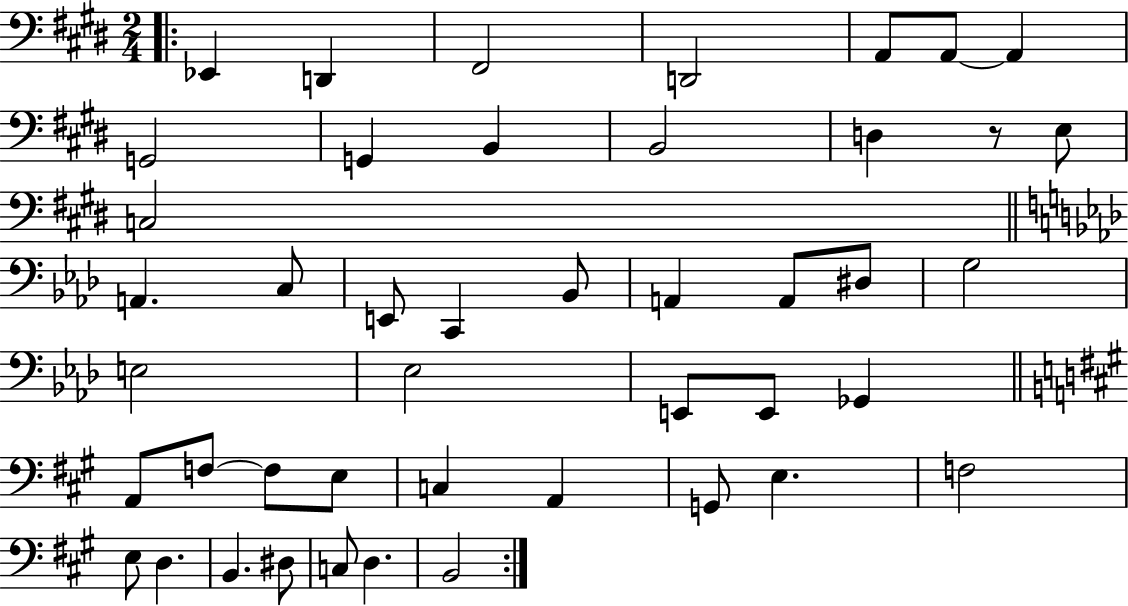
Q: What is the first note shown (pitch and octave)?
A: Eb2